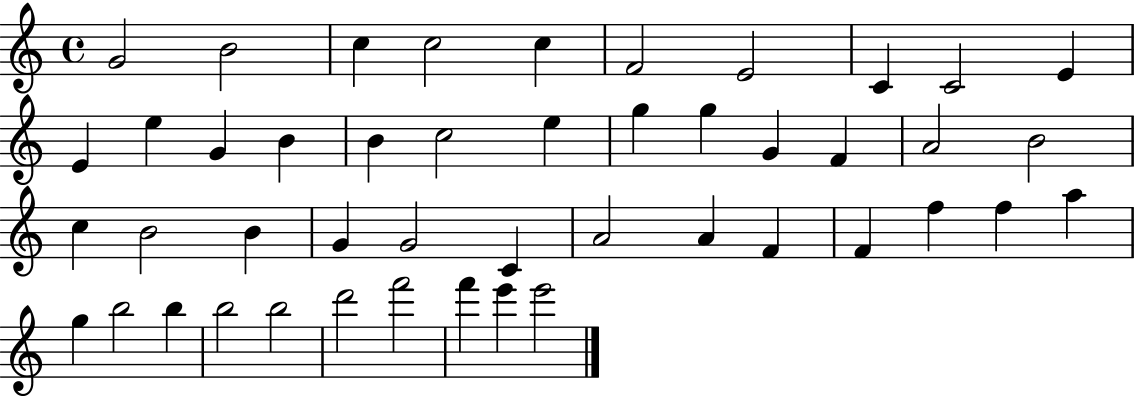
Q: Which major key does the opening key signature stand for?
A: C major